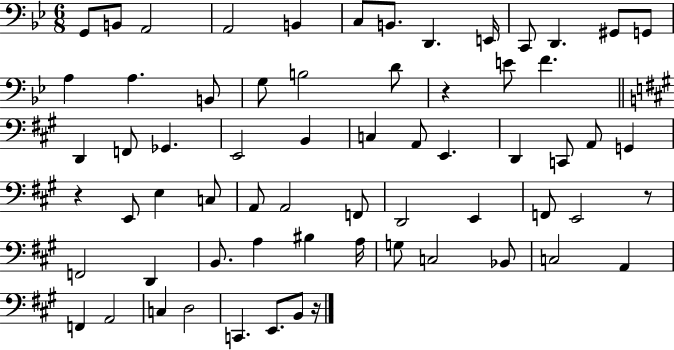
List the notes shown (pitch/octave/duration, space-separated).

G2/e B2/e A2/h A2/h B2/q C3/e B2/e. D2/q. E2/s C2/e D2/q. G#2/e G2/e A3/q A3/q. B2/e G3/e B3/h D4/e R/q E4/e F4/q. D2/q F2/e Gb2/q. E2/h B2/q C3/q A2/e E2/q. D2/q C2/e A2/e G2/q R/q E2/e E3/q C3/e A2/e A2/h F2/e D2/h E2/q F2/e E2/h R/e F2/h D2/q B2/e. A3/q B#3/q A3/s G3/e C3/h Bb2/e C3/h A2/q F2/q A2/h C3/q D3/h C2/q. E2/e. B2/e R/s